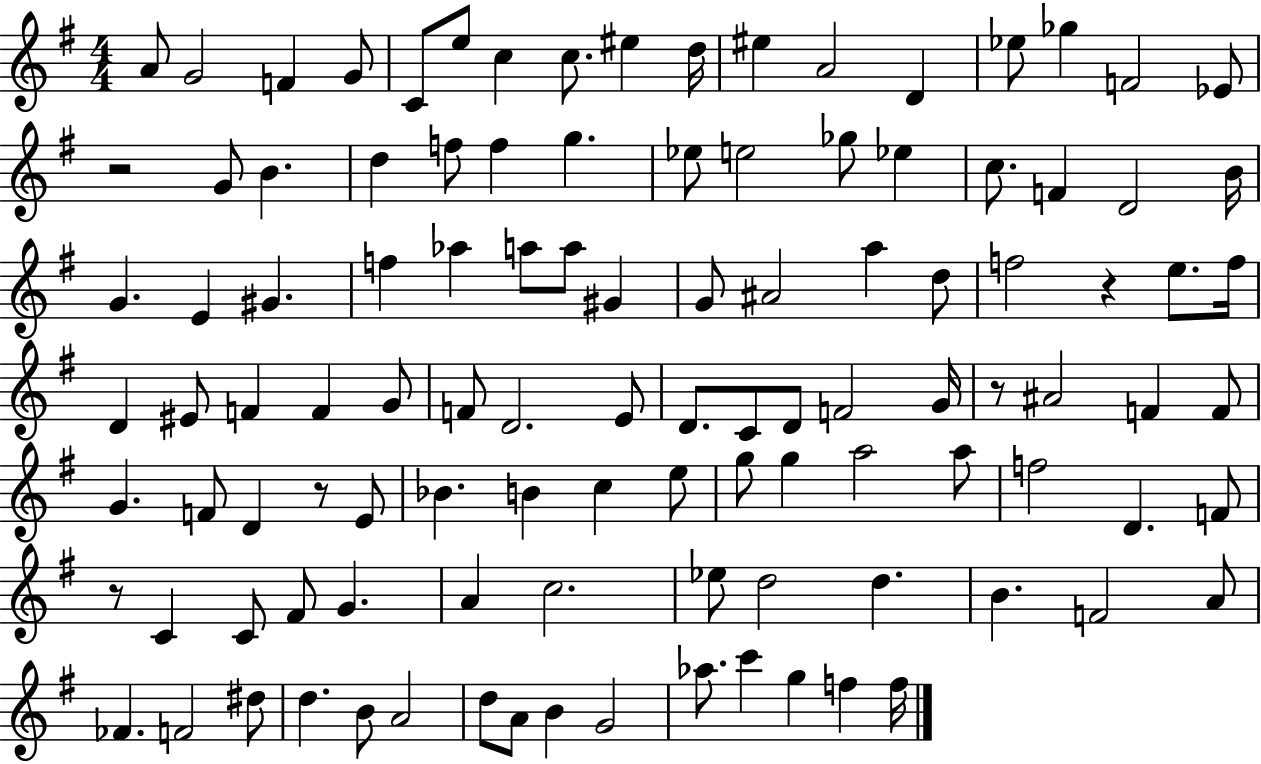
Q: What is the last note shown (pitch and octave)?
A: F5